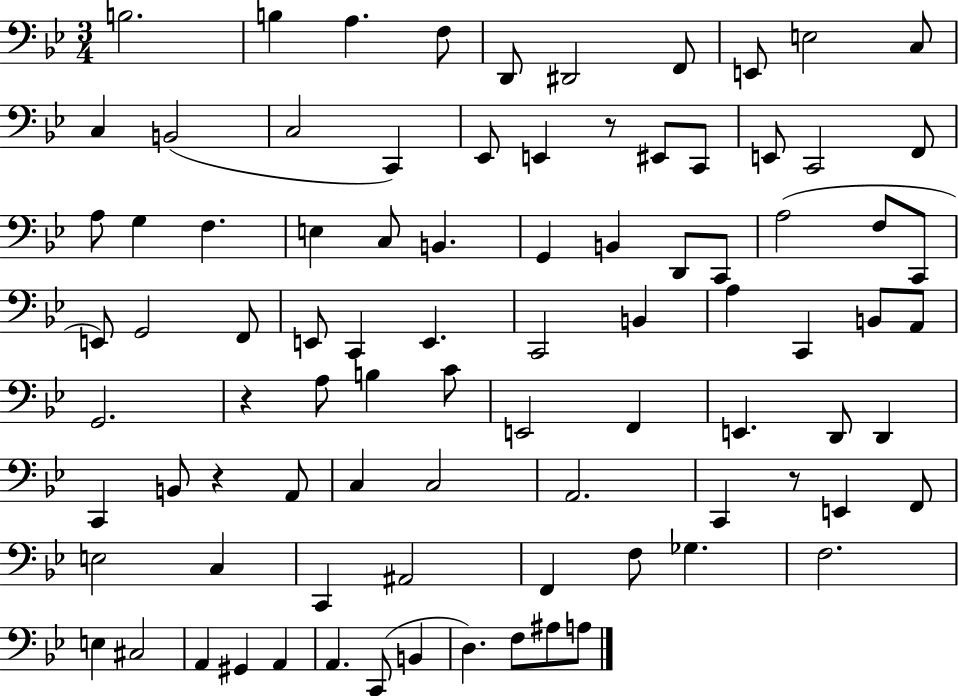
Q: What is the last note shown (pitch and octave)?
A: A3